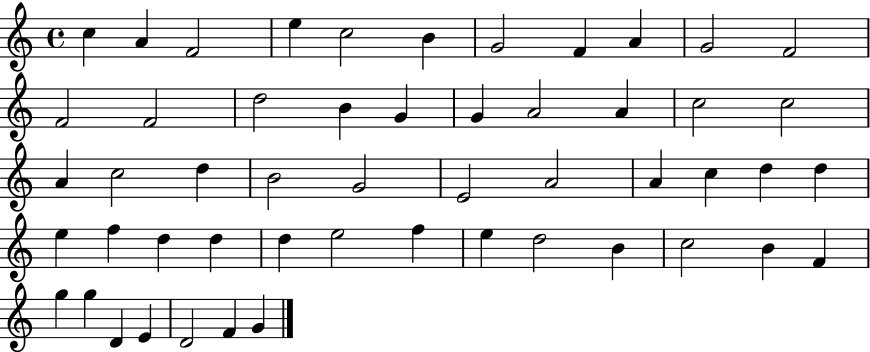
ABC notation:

X:1
T:
M:C
L:1/8
K:C
c2 A2 F4 | e2 c4 B2 | G4 F2 A2 | G4 F4 |
F4 F4 | d4 B2 G2 | G2 A4 A2 | c4 c4 |
A2 c4 d2 | B4 G4 | E4 A4 | A2 c2 d2 d2 |
e2 f2 d2 d2 | d2 e4 f2 | e2 d4 B2 | c4 B2 F2 |
g2 g2 D2 E2 | D4 F2 G2 |]